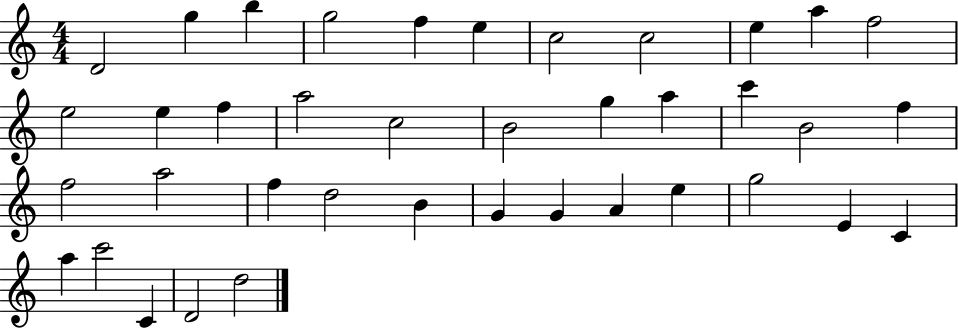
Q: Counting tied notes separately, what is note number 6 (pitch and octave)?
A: E5